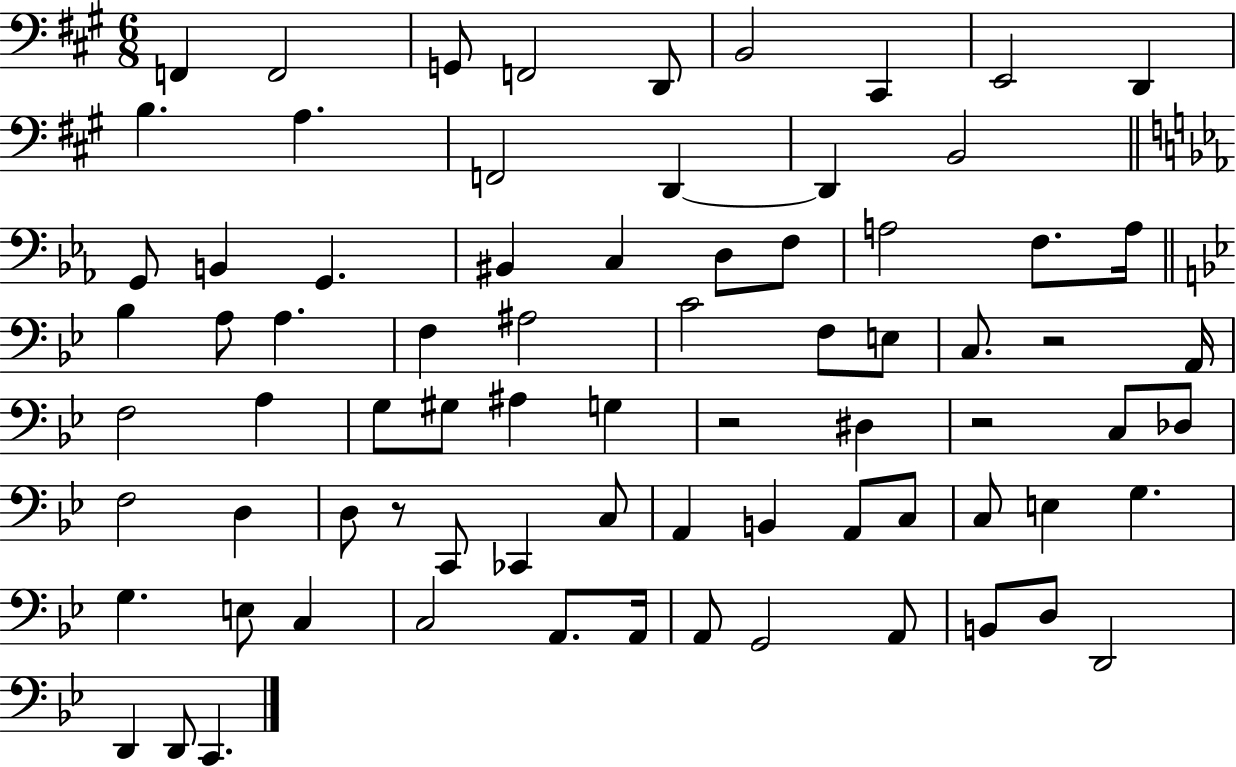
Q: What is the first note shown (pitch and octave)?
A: F2